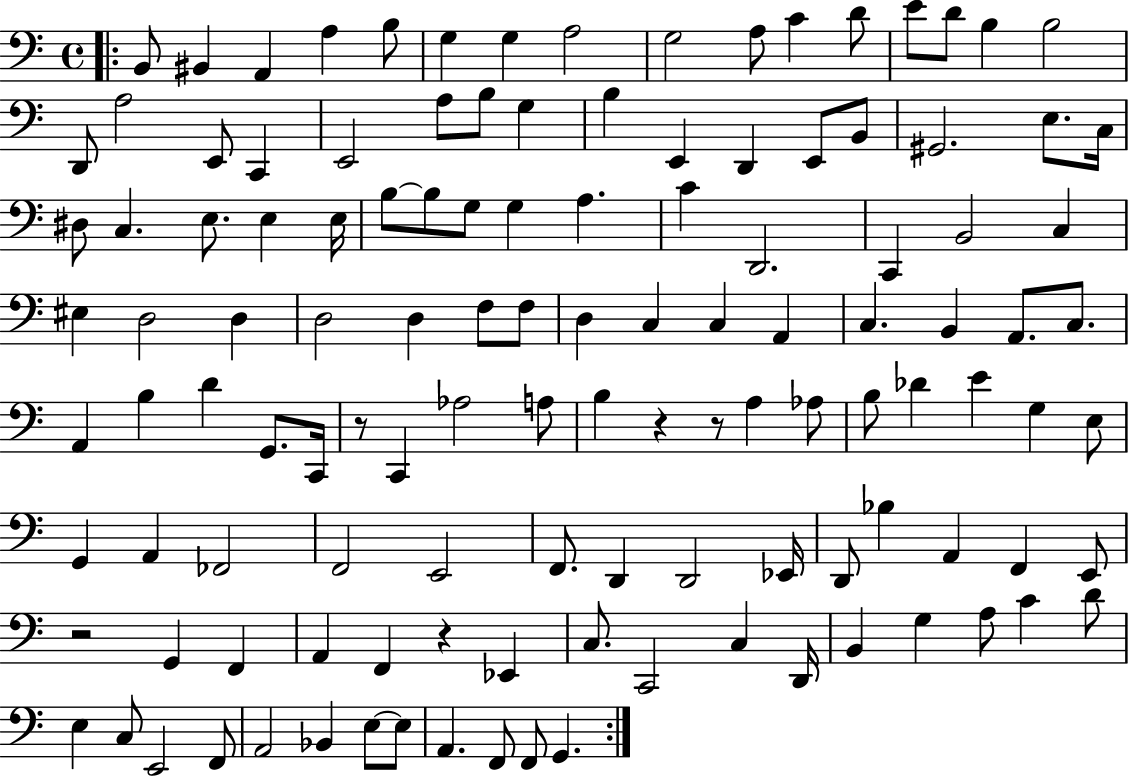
{
  \clef bass
  \time 4/4
  \defaultTimeSignature
  \key c \major
  \repeat volta 2 { \bar ".|:" b,8 bis,4 a,4 a4 b8 | g4 g4 a2 | g2 a8 c'4 d'8 | e'8 d'8 b4 b2 | \break d,8 a2 e,8 c,4 | e,2 a8 b8 g4 | b4 e,4 d,4 e,8 b,8 | gis,2. e8. c16 | \break dis8 c4. e8. e4 e16 | b8~ b8 g8 g4 a4. | c'4 d,2. | c,4 b,2 c4 | \break eis4 d2 d4 | d2 d4 f8 f8 | d4 c4 c4 a,4 | c4. b,4 a,8. c8. | \break a,4 b4 d'4 g,8. c,16 | r8 c,4 aes2 a8 | b4 r4 r8 a4 aes8 | b8 des'4 e'4 g4 e8 | \break g,4 a,4 fes,2 | f,2 e,2 | f,8. d,4 d,2 ees,16 | d,8 bes4 a,4 f,4 e,8 | \break r2 g,4 f,4 | a,4 f,4 r4 ees,4 | c8. c,2 c4 d,16 | b,4 g4 a8 c'4 d'8 | \break e4 c8 e,2 f,8 | a,2 bes,4 e8~ e8 | a,4. f,8 f,8 g,4. | }
}